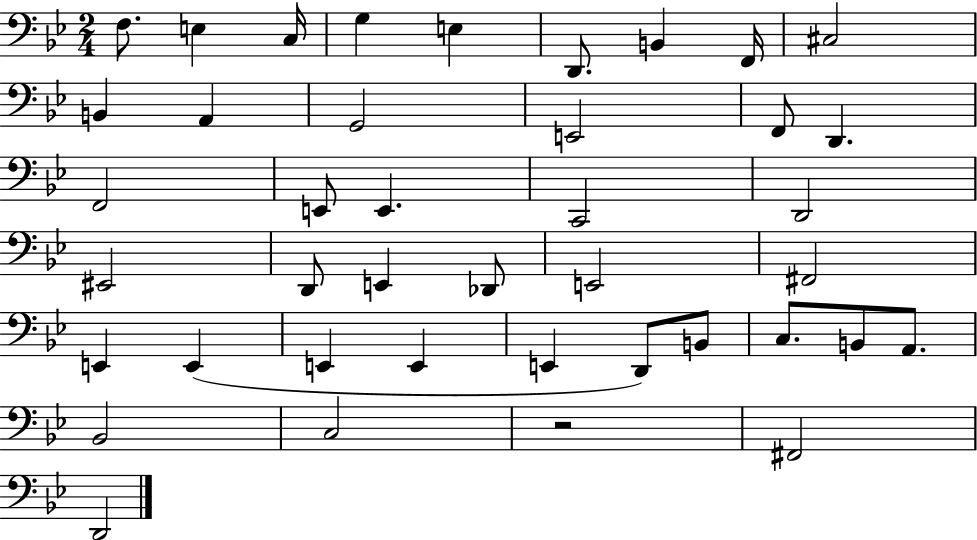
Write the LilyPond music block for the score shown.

{
  \clef bass
  \numericTimeSignature
  \time 2/4
  \key bes \major
  f8. e4 c16 | g4 e4 | d,8. b,4 f,16 | cis2 | \break b,4 a,4 | g,2 | e,2 | f,8 d,4. | \break f,2 | e,8 e,4. | c,2 | d,2 | \break eis,2 | d,8 e,4 des,8 | e,2 | fis,2 | \break e,4 e,4( | e,4 e,4 | e,4 d,8) b,8 | c8. b,8 a,8. | \break bes,2 | c2 | r2 | fis,2 | \break d,2 | \bar "|."
}